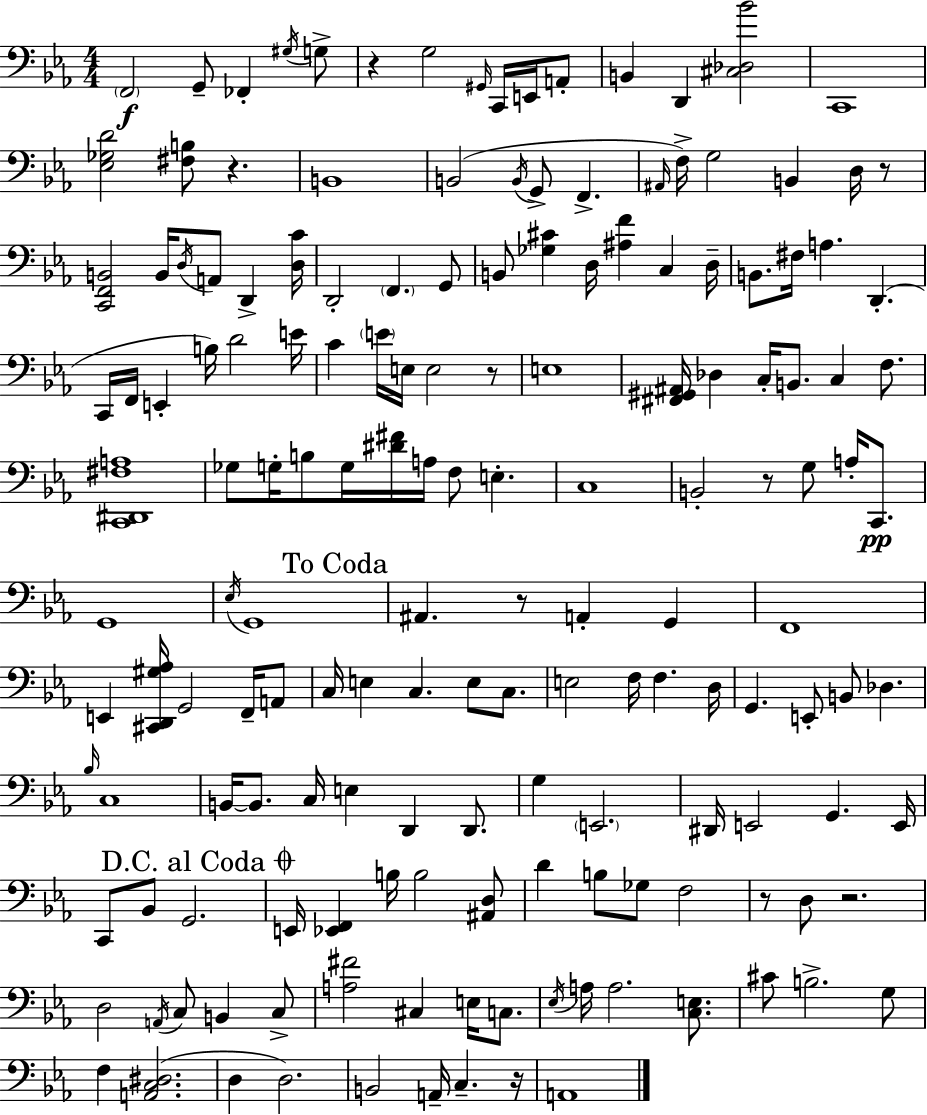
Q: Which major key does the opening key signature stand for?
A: Eb major